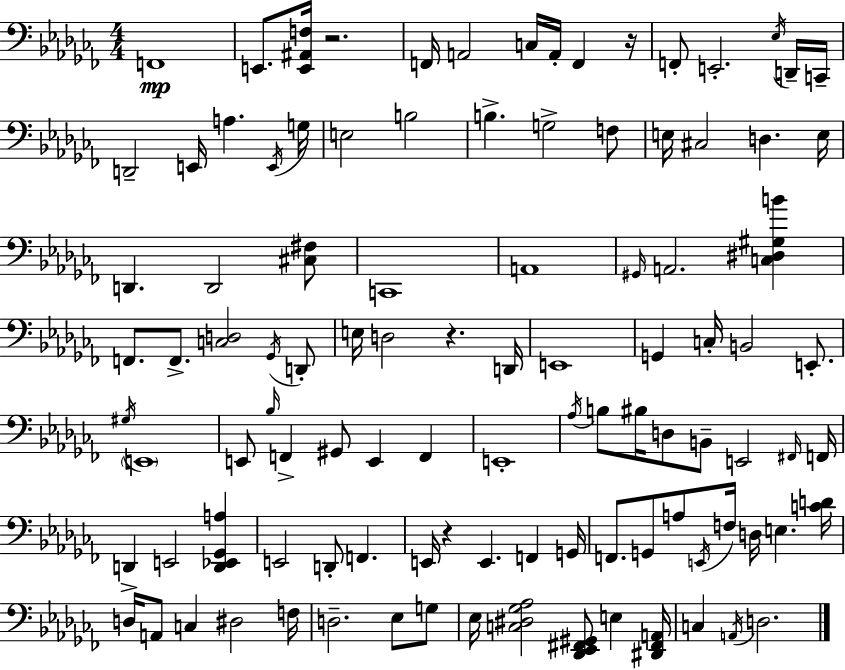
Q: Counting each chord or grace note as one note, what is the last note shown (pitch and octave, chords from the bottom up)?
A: D3